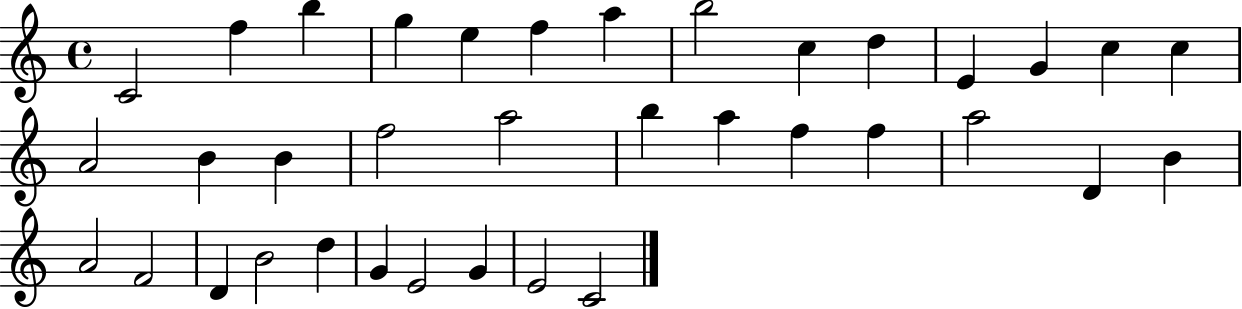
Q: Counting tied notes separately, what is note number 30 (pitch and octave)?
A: B4